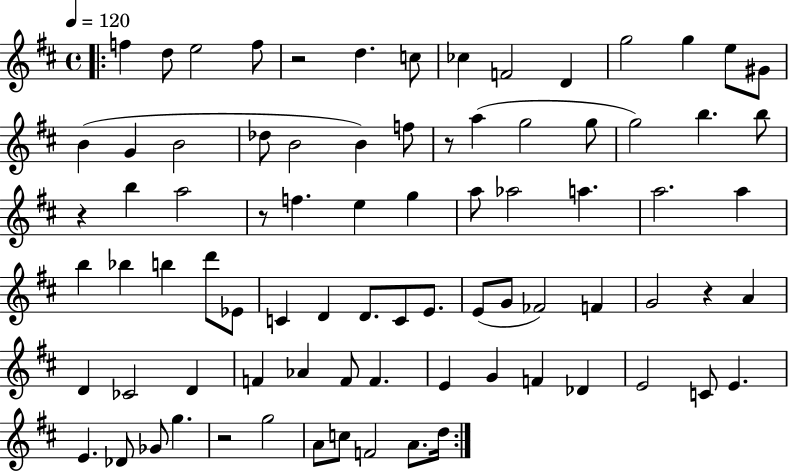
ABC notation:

X:1
T:
M:C
L:1/8
Q:1/4=120
K:D
|: =f2 d e4 =f | z4 d3 =c | _c2 =F4 D2 | g4 g2 e ^G |
(B2 G2 B4 | _d B4 B2) =f | z (a2 g4 g | g4) b3 b |
z2 b2 a4 | z =f3 e2 g2 | a _a4 =a3 | a6 a2 |
b2 _b2 =b2 d' _E | =C2 D2 D3/2 =C E3/2 | (E G _F4) =F2 | G4 z2 A2 |
D2 _C4 D2 | =F2 _A2 =F =F3 | E2 G2 =F2 _D2 | E4 =C E3 |
E3 _D _G =g3 | z4 g4 | A =c =F4 A3/2 d/2 :|